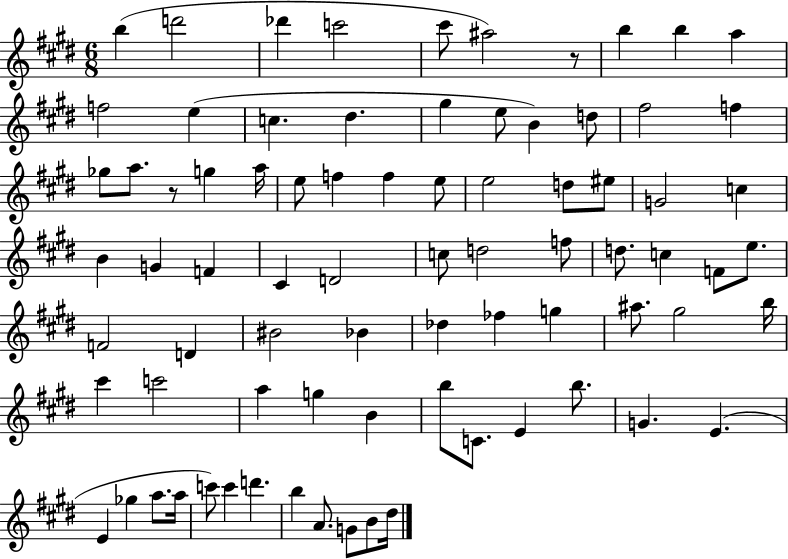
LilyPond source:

{
  \clef treble
  \numericTimeSignature
  \time 6/8
  \key e \major
  b''4( d'''2 | des'''4 c'''2 | cis'''8 ais''2) r8 | b''4 b''4 a''4 | \break f''2 e''4( | c''4. dis''4. | gis''4 e''8 b'4) d''8 | fis''2 f''4 | \break ges''8 a''8. r8 g''4 a''16 | e''8 f''4 f''4 e''8 | e''2 d''8 eis''8 | g'2 c''4 | \break b'4 g'4 f'4 | cis'4 d'2 | c''8 d''2 f''8 | d''8. c''4 f'8 e''8. | \break f'2 d'4 | bis'2 bes'4 | des''4 fes''4 g''4 | ais''8. gis''2 b''16 | \break cis'''4 c'''2 | a''4 g''4 b'4 | b''8 c'8. e'4 b''8. | g'4. e'4.( | \break e'4 ges''4 a''8. a''16 | c'''8) c'''4 d'''4. | b''4 a'8. g'8 b'8 dis''16 | \bar "|."
}